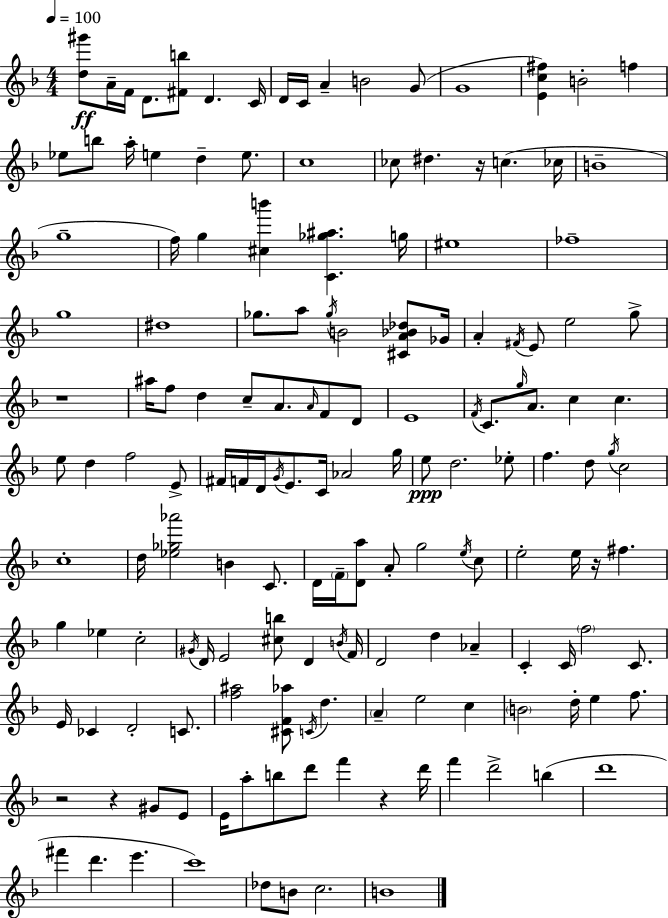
{
  \clef treble
  \numericTimeSignature
  \time 4/4
  \key f \major
  \tempo 4 = 100
  <d'' gis'''>8\ff a'16-- f'16 d'8. <fis' b''>8 d'4. c'16 | d'16 c'16 a'4-- b'2 g'8( | g'1 | <e' c'' fis''>4) b'2-. f''4 | \break ees''8 b''8 a''16-. e''4 d''4-- e''8. | c''1 | ces''8 dis''4. r16 c''4.( ces''16 | b'1-- | \break g''1-- | f''16) g''4 <cis'' b'''>4 <c' ges'' ais''>4. g''16 | eis''1 | fes''1-- | \break g''1 | dis''1 | ges''8. a''8 \acciaccatura { ges''16 } b'2 <cis' a' bes' des''>8 ges'16 | a'4-. \acciaccatura { fis'16 } e'8 e''2 g''8-> | \break r1 | ais''16 f''8 d''4 c''8-- a'8. \grace { a'16 } f'8 d'8 | e'1 | \acciaccatura { f'16 } c'8. \grace { g''16 } a'8. c''4 c''4. | \break e''8 d''4 f''2 e'8-> | fis'16 f'16 d'16 \acciaccatura { g'16 } e'8. c'16 aes'2 g''16 | e''8\ppp d''2. ees''8-. | f''4. d''8 \acciaccatura { g''16 } c''2 | \break c''1-. | d''16 <ees'' ges'' aes'''>2 b'4 c'8. | d'16 \parenthesize f'16-- <d' a''>8 a'8-. g''2 \acciaccatura { e''16 } c''8 | e''2-. e''16 r16 fis''4. | \break g''4 ees''4 c''2-. | \acciaccatura { gis'16 } d'16 e'2 <cis'' b''>8 d'4 \acciaccatura { b'16 } f'16 | d'2 d''4 aes'4-- | c'4-. c'16 \parenthesize f''2 c'8. | \break e'16 ces'4 d'2-. c'8. | <f'' ais''>2 <cis' f' aes''>8 \acciaccatura { c'16 } d''4. | \parenthesize a'4-- e''2 c''4 | \parenthesize b'2 d''16-. e''4 f''8. | \break r2 r4 gis'8 e'8 | e'16 a''8-. b''8 d'''8 f'''4 r4 d'''16 | f'''4 d'''2-> b''4( | d'''1 | \break fis'''4 d'''4. e'''4. | c'''1) | des''8 b'8 c''2. | b'1 | \break \bar "|."
}